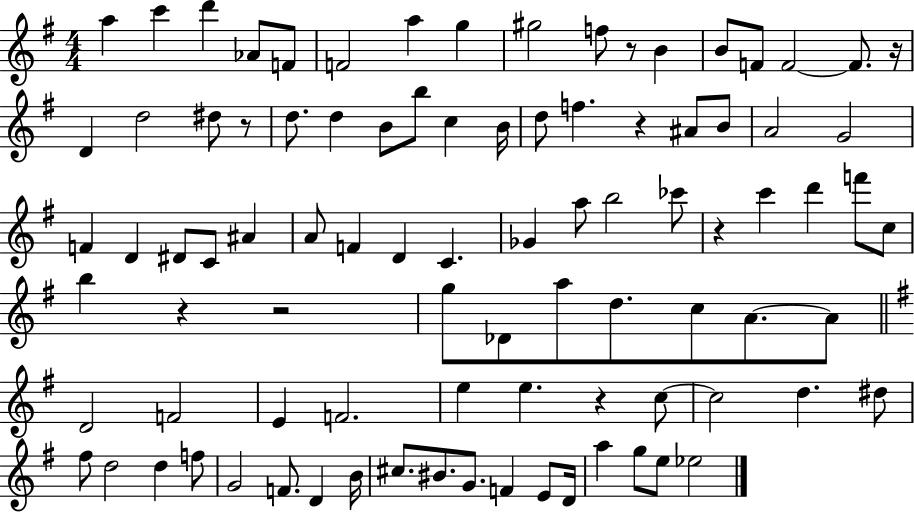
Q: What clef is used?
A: treble